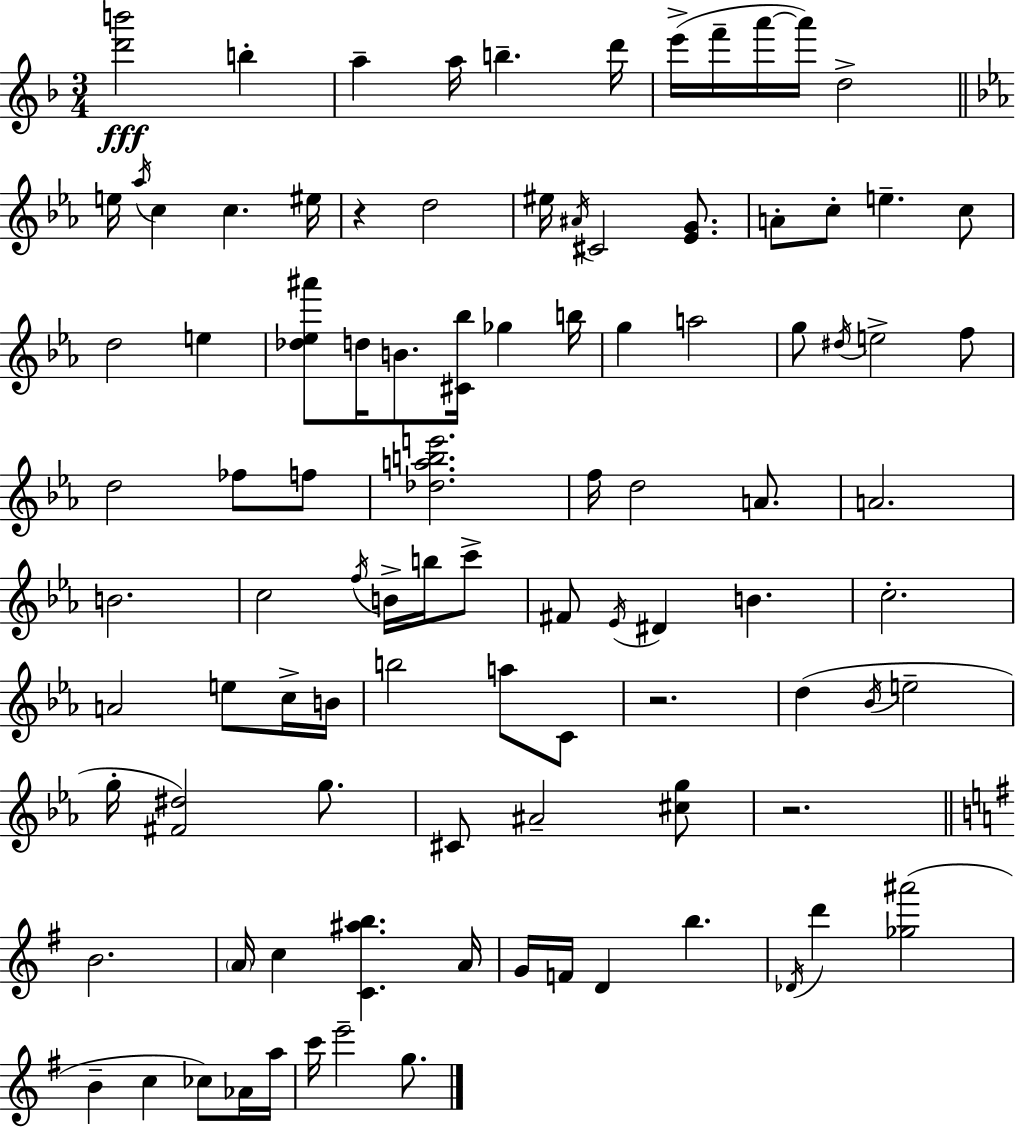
{
  \clef treble
  \numericTimeSignature
  \time 3/4
  \key f \major
  <d''' b'''>2\fff b''4-. | a''4-- a''16 b''4.-- d'''16 | e'''16->( f'''16-- a'''16~ a'''16) d''2-> | \bar "||" \break \key ees \major e''16 \acciaccatura { aes''16 } c''4 c''4. eis''16 | r4 d''2 | eis''16 \acciaccatura { ais'16 } cis'2 <ees' g'>8. | a'8-. c''8-. e''4.-- c''8 | \break d''2 e''4 | <des'' ees'' ais'''>8 d''16 b'8. <cis' bes''>16 ges''4 b''16 | g''4 a''2 | g''8 \acciaccatura { dis''16 } e''2-> f''8 | \break d''2 fes''8 f''8 | <des'' a'' b'' e'''>2. | f''16 d''2 a'8. | a'2. | \break b'2. | c''2 \acciaccatura { f''16 } b'16-> b''16 c'''8-> | fis'8 \acciaccatura { ees'16 } dis'4 b'4. | c''2.-. | \break a'2 e''8 c''16-> b'16 | b''2 a''8 c'8 | r2. | d''4( \acciaccatura { bes'16 } e''2-- | \break g''16-. <fis' dis''>2) g''8. | cis'8 ais'2-- <cis'' g''>8 | r2. | \bar "||" \break \key g \major b'2. | \parenthesize a'16 c''4 <c' ais'' b''>4. a'16 | g'16 f'16 d'4 b''4. | \acciaccatura { des'16 } d'''4 <ges'' ais'''>2( | \break b'4-- c''4 ces''8) aes'16 a''16 | c'''16 e'''2-- g''8. | \bar "|."
}